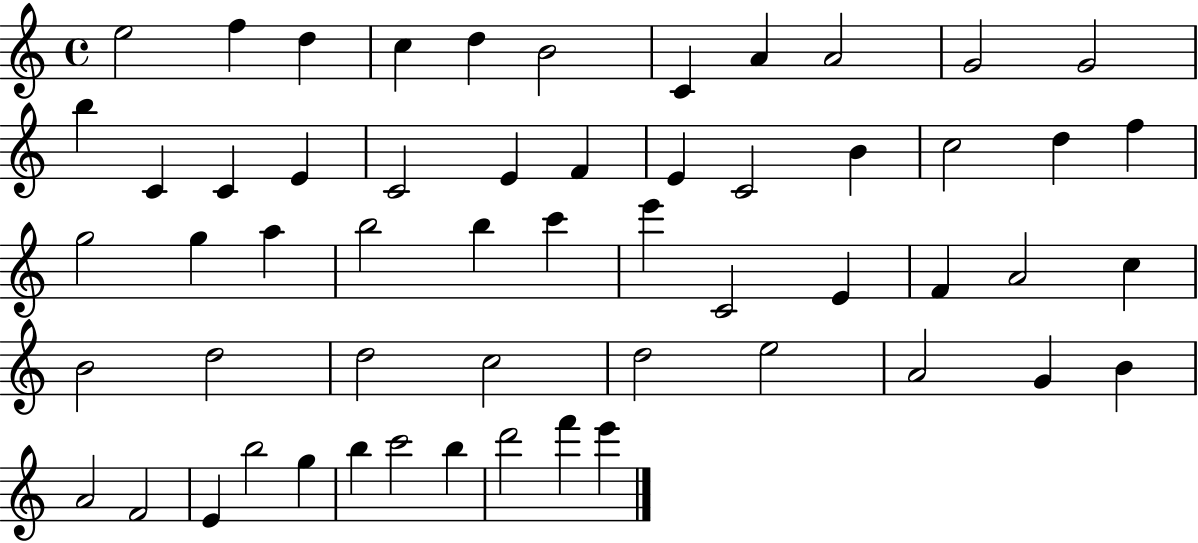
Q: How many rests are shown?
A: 0